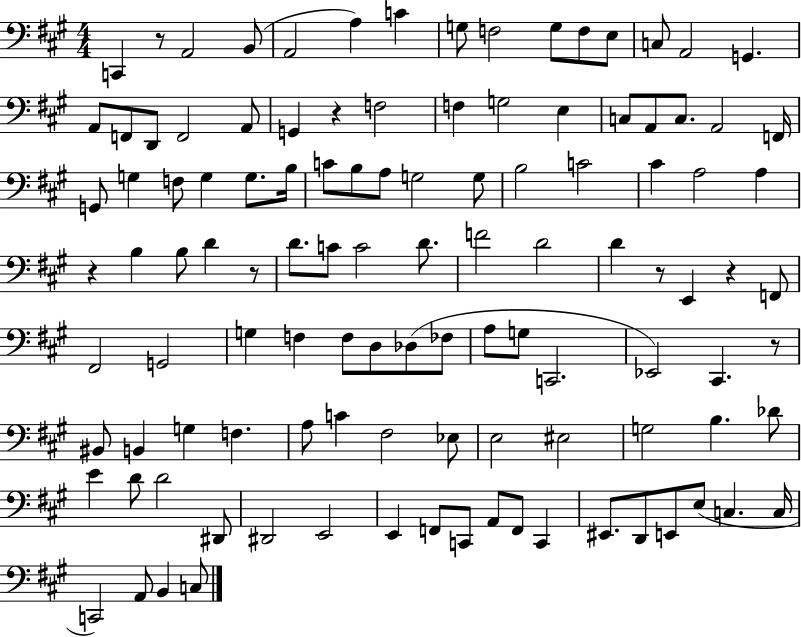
{
  \clef bass
  \numericTimeSignature
  \time 4/4
  \key a \major
  c,4 r8 a,2 b,8( | a,2 a4) c'4 | g8 f2 g8 f8 e8 | c8 a,2 g,4. | \break a,8 f,8 d,8 f,2 a,8 | g,4 r4 f2 | f4 g2 e4 | c8 a,8 c8. a,2 f,16 | \break g,8 g4 f8 g4 g8. b16 | c'8 b8 a8 g2 g8 | b2 c'2 | cis'4 a2 a4 | \break r4 b4 b8 d'4 r8 | d'8. c'8 c'2 d'8. | f'2 d'2 | d'4 r8 e,4 r4 f,8 | \break fis,2 g,2 | g4 f4 f8 d8 des8( fes8 | a8 g8 c,2. | ees,2) cis,4. r8 | \break bis,8 b,4 g4 f4. | a8 c'4 fis2 ees8 | e2 eis2 | g2 b4. des'8 | \break e'4 d'8 d'2 dis,8 | dis,2 e,2 | e,4 f,8 c,8 a,8 f,8 c,4 | eis,8. d,8 e,8 e8( c4. c16 | \break c,2) a,8 b,4 c8 | \bar "|."
}